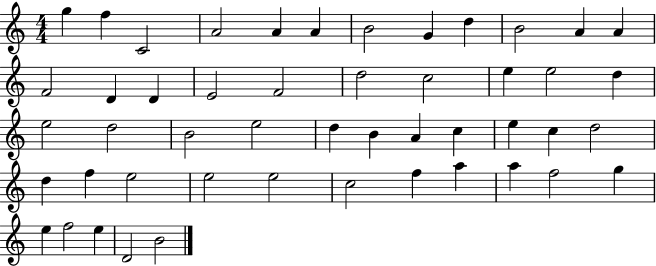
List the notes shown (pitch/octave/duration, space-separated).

G5/q F5/q C4/h A4/h A4/q A4/q B4/h G4/q D5/q B4/h A4/q A4/q F4/h D4/q D4/q E4/h F4/h D5/h C5/h E5/q E5/h D5/q E5/h D5/h B4/h E5/h D5/q B4/q A4/q C5/q E5/q C5/q D5/h D5/q F5/q E5/h E5/h E5/h C5/h F5/q A5/q A5/q F5/h G5/q E5/q F5/h E5/q D4/h B4/h